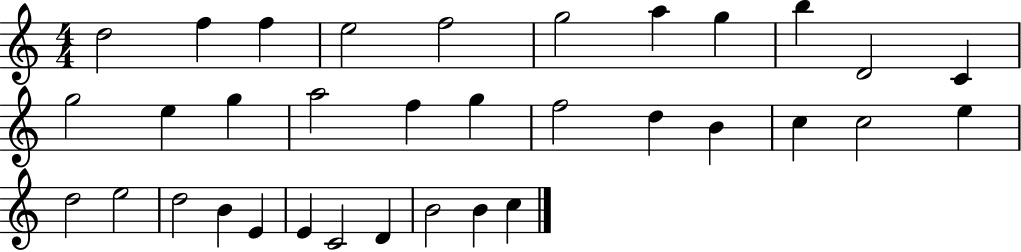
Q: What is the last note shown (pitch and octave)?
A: C5